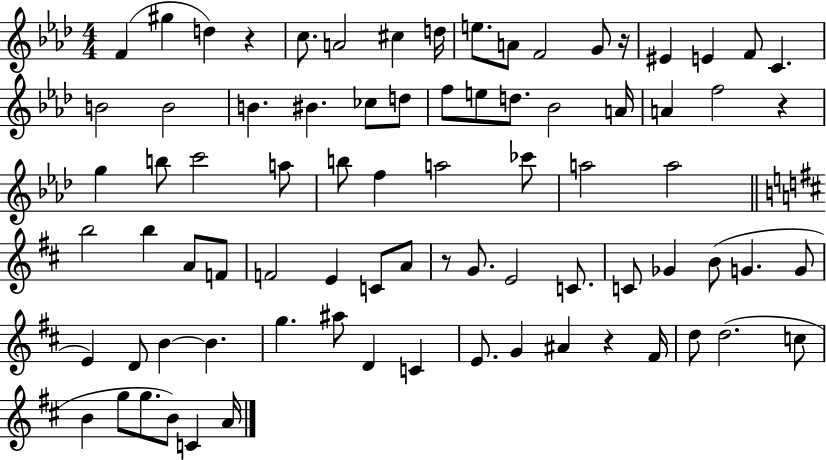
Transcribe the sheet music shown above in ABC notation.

X:1
T:
M:4/4
L:1/8
K:Ab
(F2 ^g2 =d2) z2 | c3/2 =A4 ^c2 =d/2 | =e3/2 =A F4 G z/2 | ^E2 =E2 F C3 |
=B4 =B4 | =B3 ^B3 _c =d | f =e =d3/2 B4 =A/2 | =A2 f4 z2 |
g2 =b c'4 =a | =b f2 =a4 _c' | =a4 =a4 ||
K:D
b4 b2 A =F | =F4 E2 =C A | z G3/2 E4 =C3/2 | =C _G2 (B =G3 =G |
E2) D B2- B3 | g3 ^a D2 =C2 | E3/2 G2 ^A2 z2 F/2 | d (d6 =c |
B2 g g3/2 B) =C2 A/2 |]